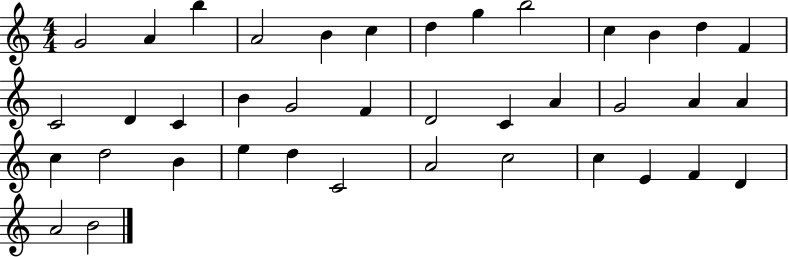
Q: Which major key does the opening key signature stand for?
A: C major